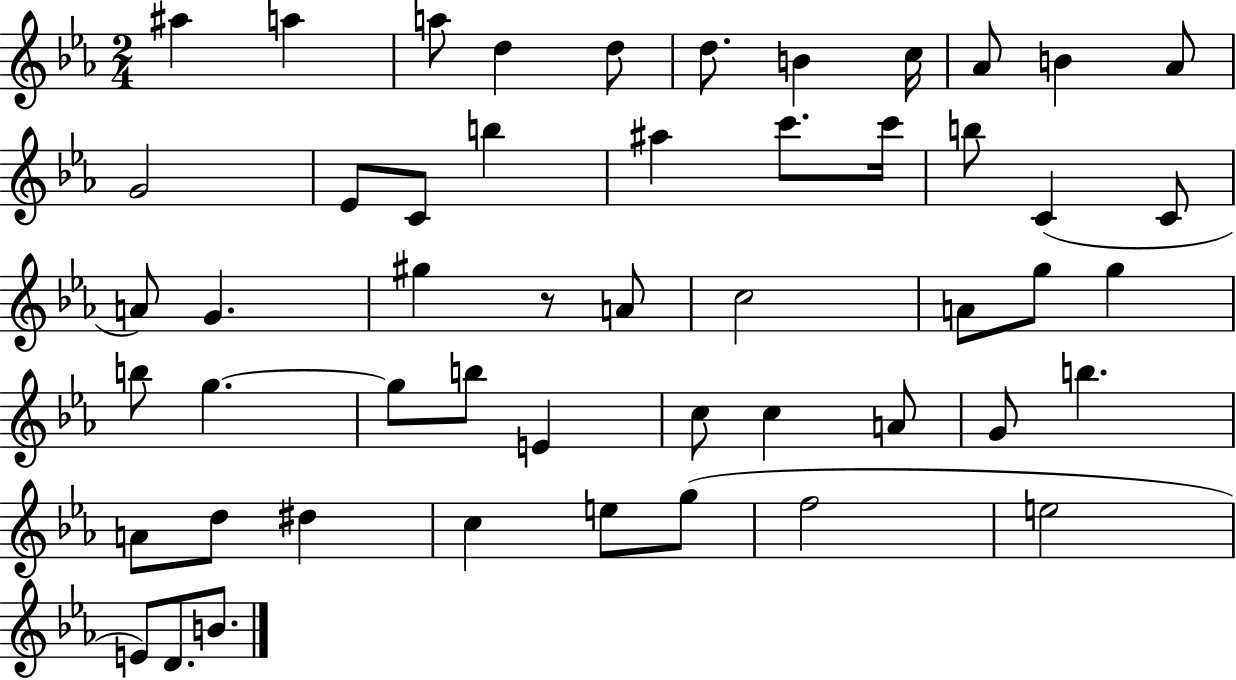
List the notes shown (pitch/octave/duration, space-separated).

A#5/q A5/q A5/e D5/q D5/e D5/e. B4/q C5/s Ab4/e B4/q Ab4/e G4/h Eb4/e C4/e B5/q A#5/q C6/e. C6/s B5/e C4/q C4/e A4/e G4/q. G#5/q R/e A4/e C5/h A4/e G5/e G5/q B5/e G5/q. G5/e B5/e E4/q C5/e C5/q A4/e G4/e B5/q. A4/e D5/e D#5/q C5/q E5/e G5/e F5/h E5/h E4/e D4/e. B4/e.